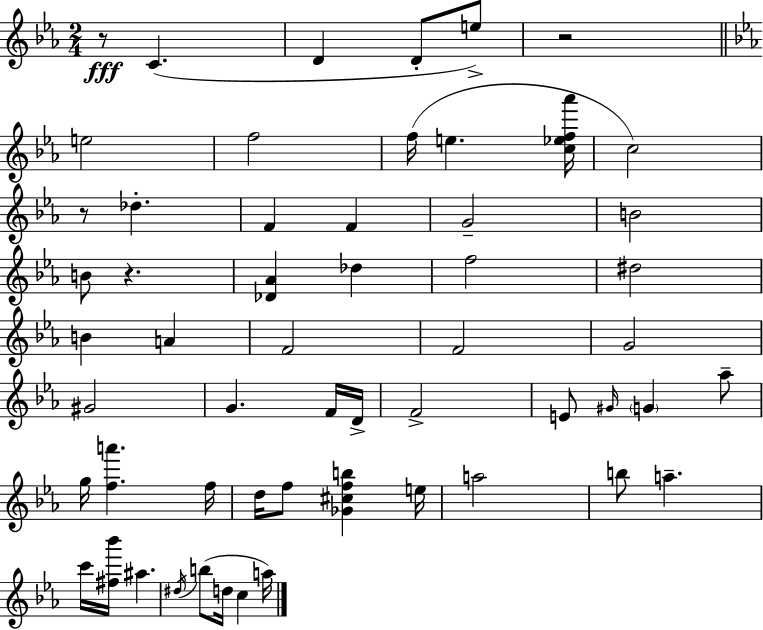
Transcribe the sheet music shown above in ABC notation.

X:1
T:
M:2/4
L:1/8
K:Eb
!fff!z (C3 | D2 .D !accent!=e) | z4 ||
K:Eb
=e4 | f4 | (f/2 =e3 [c_efa']/2 | c4) |
z ._d3 | F2 F2 | !tenuto!G4 | =B4 |
=B z3 | [_DA]2 _d2 | f4 | ^d4 |
=B2 =A2 | F4 | F4 | G4 |
^G4 | G3 F/2 !accent!D/2 | !accent!F4 | =E {^G/2} =G2 !tenuto!a |
g/2 [f=a']3 f/2 | d/2 f [_G^cf=b]2 =e/2 | =a4 | =b !tenuto!=a3 |
c'/2 [^fb']/2 ^a3 | {/^d/2} (=b =d/2 c2 =a/2) |]